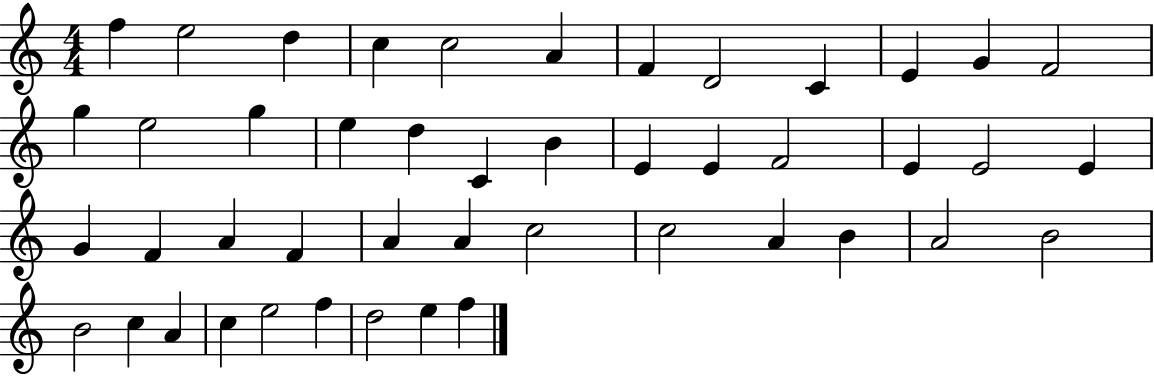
F5/q E5/h D5/q C5/q C5/h A4/q F4/q D4/h C4/q E4/q G4/q F4/h G5/q E5/h G5/q E5/q D5/q C4/q B4/q E4/q E4/q F4/h E4/q E4/h E4/q G4/q F4/q A4/q F4/q A4/q A4/q C5/h C5/h A4/q B4/q A4/h B4/h B4/h C5/q A4/q C5/q E5/h F5/q D5/h E5/q F5/q